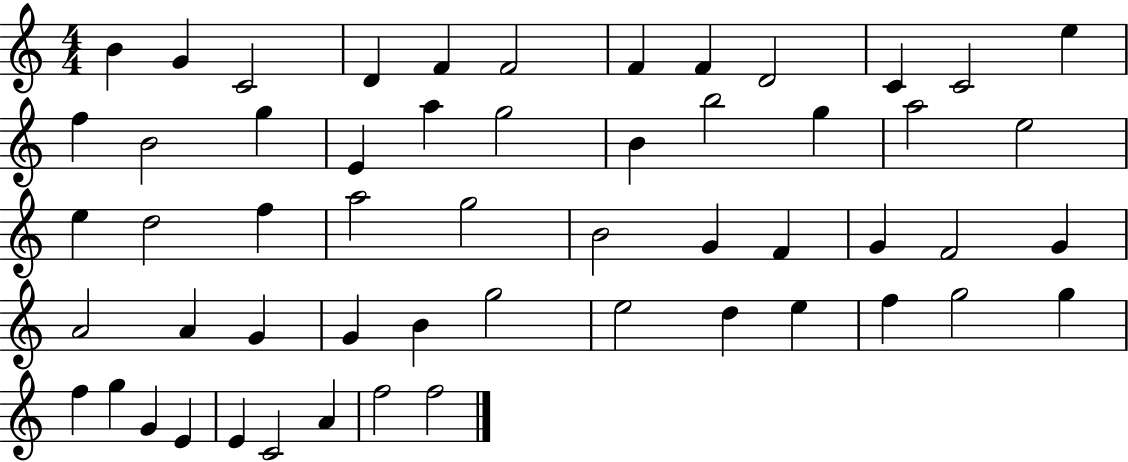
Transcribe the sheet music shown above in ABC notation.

X:1
T:
M:4/4
L:1/8
K:C
B2 G2 C4 | D2 F2 F4 | F2 F2 D4 | C2 C4 e2 |
f2 B4 g2 | E2 a2 g4 | B2 b4 g2 | a4 e4 |
e2 d4 f2 | a4 g4 | B4 G2 F2 | G2 F4 G2 |
A4 A2 G2 | G2 B2 g4 | e4 d2 e2 | f2 g4 g2 |
f2 g2 G2 E2 | E2 C4 A2 | f4 f4 |]